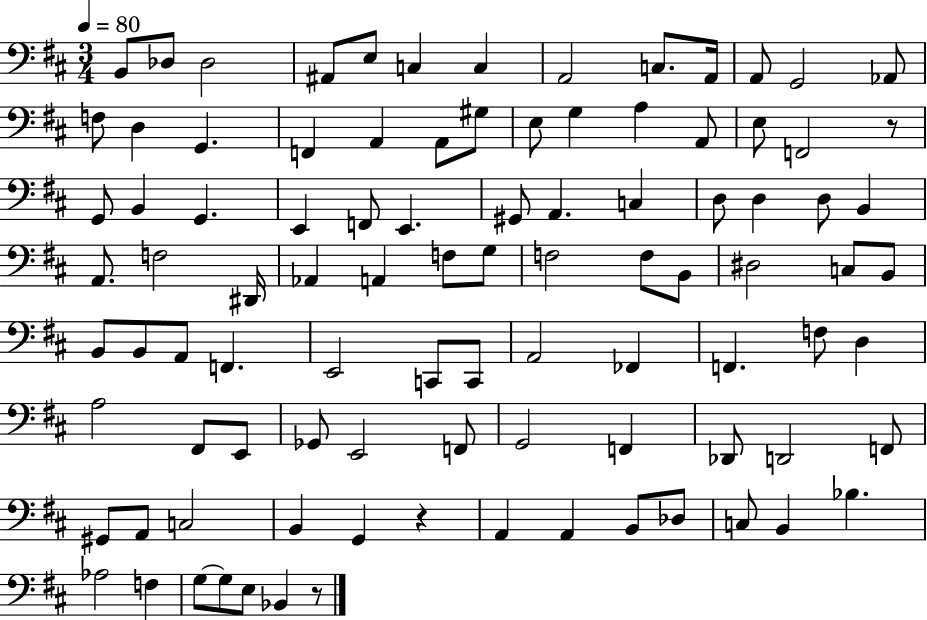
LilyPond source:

{
  \clef bass
  \numericTimeSignature
  \time 3/4
  \key d \major
  \tempo 4 = 80
  b,8 des8 des2 | ais,8 e8 c4 c4 | a,2 c8. a,16 | a,8 g,2 aes,8 | \break f8 d4 g,4. | f,4 a,4 a,8 gis8 | e8 g4 a4 a,8 | e8 f,2 r8 | \break g,8 b,4 g,4. | e,4 f,8 e,4. | gis,8 a,4. c4 | d8 d4 d8 b,4 | \break a,8. f2 dis,16 | aes,4 a,4 f8 g8 | f2 f8 b,8 | dis2 c8 b,8 | \break b,8 b,8 a,8 f,4. | e,2 c,8 c,8 | a,2 fes,4 | f,4. f8 d4 | \break a2 fis,8 e,8 | ges,8 e,2 f,8 | g,2 f,4 | des,8 d,2 f,8 | \break gis,8 a,8 c2 | b,4 g,4 r4 | a,4 a,4 b,8 des8 | c8 b,4 bes4. | \break aes2 f4 | g8~ g8 e8 bes,4 r8 | \bar "|."
}